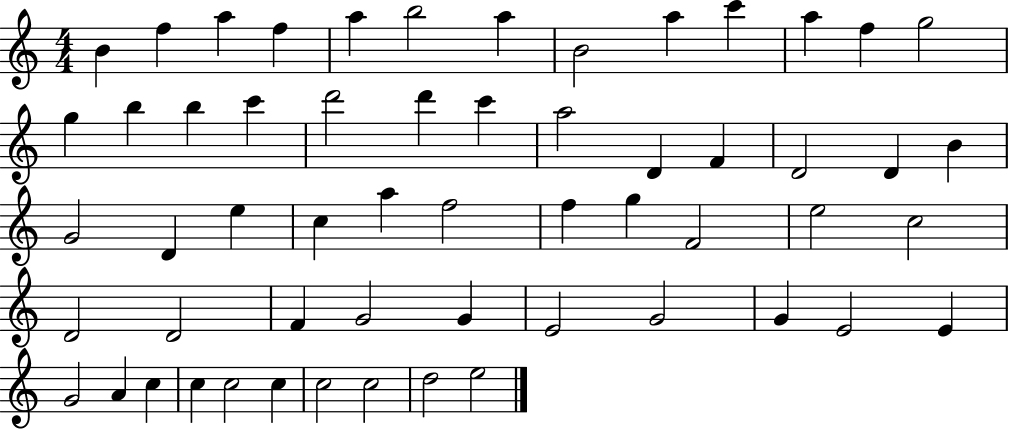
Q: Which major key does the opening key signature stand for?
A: C major